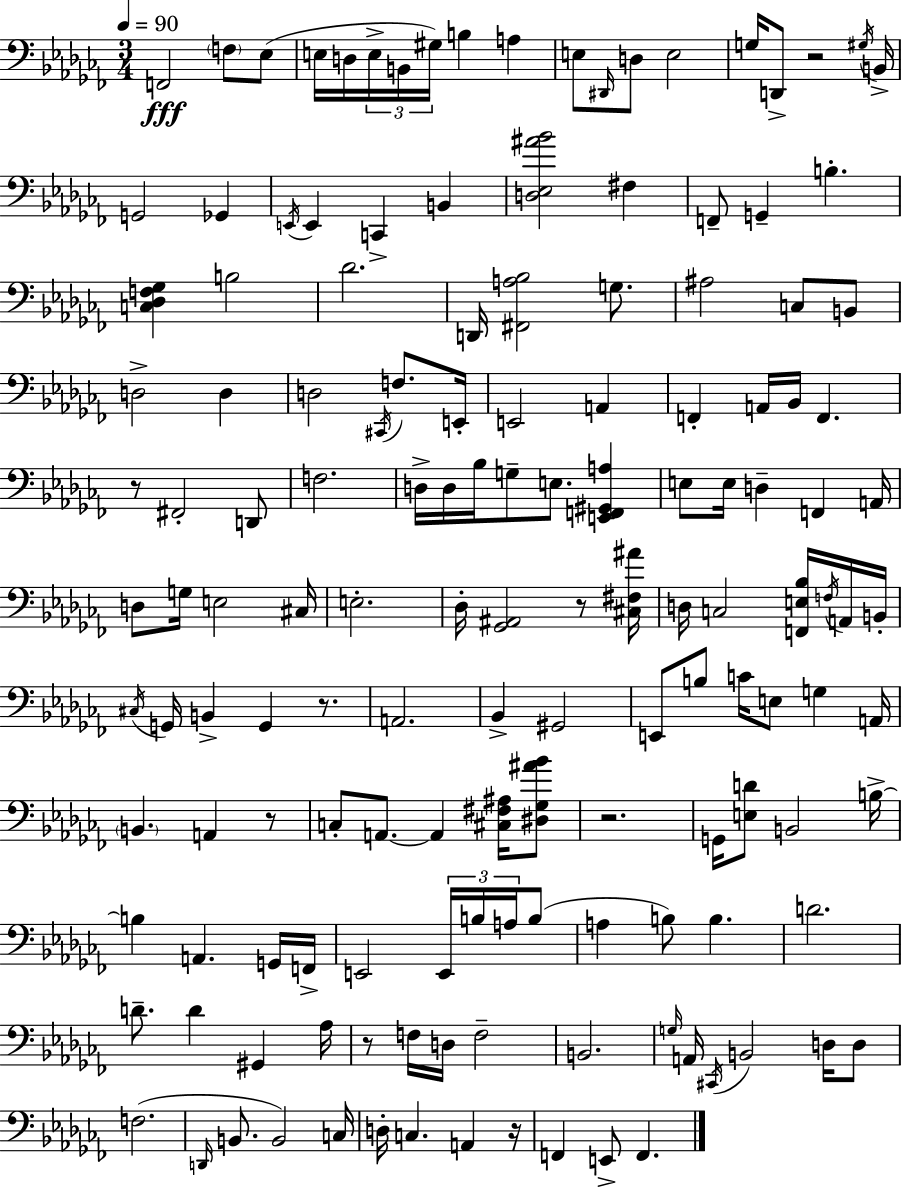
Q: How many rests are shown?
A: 8